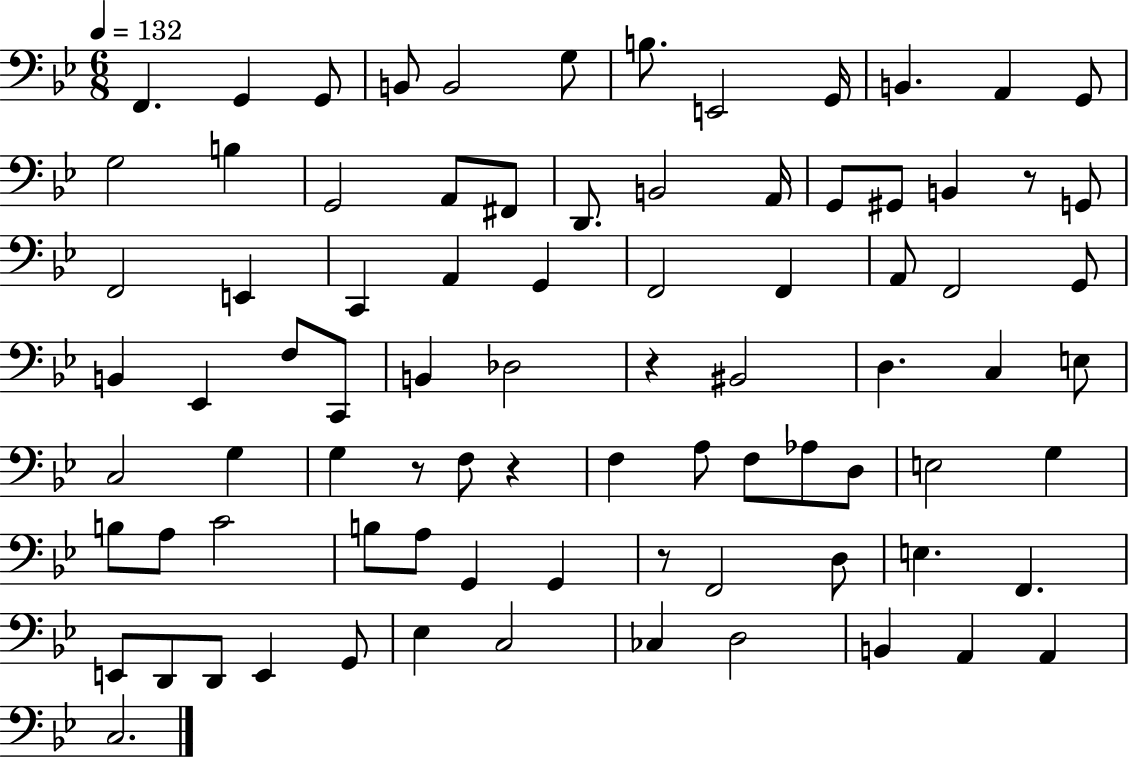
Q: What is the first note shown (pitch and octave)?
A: F2